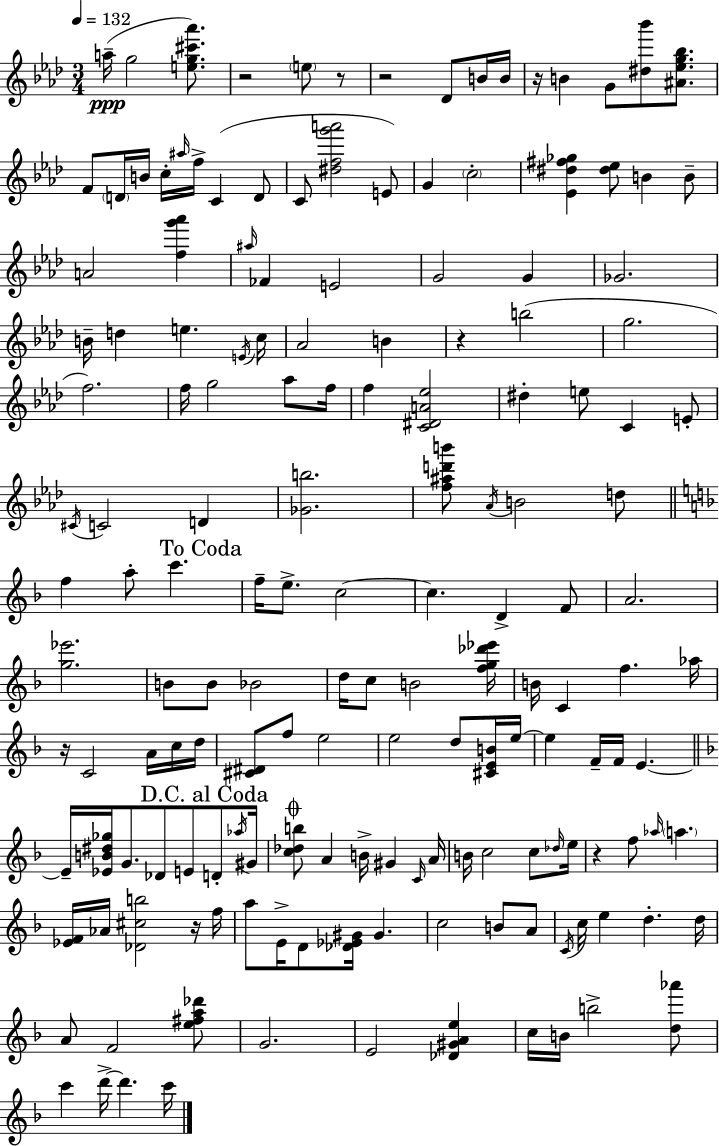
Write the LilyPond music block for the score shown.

{
  \clef treble
  \numericTimeSignature
  \time 3/4
  \key aes \major
  \tempo 4 = 132
  a''16--(\ppp g''2 <e'' g'' cis''' aes'''>8.) | r2 \parenthesize e''8 r8 | r2 des'8 b'16 b'16 | r16 b'4 g'8 <dis'' bes'''>8 <ais' ees'' g'' bes''>8. | \break f'8 \parenthesize d'16 b'16 c''16-. \grace { ais''16 } f''16-> c'4( d'8 | c'8 <dis'' f'' g''' a'''>2 e'8) | g'4 \parenthesize c''2-. | <ees' dis'' fis'' ges''>4 <dis'' ees''>8 b'4 b'8-- | \break a'2 <f'' g''' aes'''>4 | \grace { ais''16 } fes'4 e'2 | g'2 g'4 | ges'2. | \break b'16-- d''4 e''4. \acciaccatura { e'16 } c''16 | aes'2 b'4 | r4 b''2( | g''2. | \break f''2.) | f''16 g''2 aes''8 f''16 | f''4 <c' dis' a' ees''>2 | dis''4-. e''8 c'4 e'8-. | \break \acciaccatura { cis'16 } c'2 d'4 | <ges' b''>2. | <f'' ais'' d''' b'''>8 \acciaccatura { aes'16 } b'2 d''8 | \bar "||" \break \key f \major f''4 a''8-. c'''4. | \once \override Score.RehearsalMark.break-visibility = #begin-of-line-invisible \once \override Score.RehearsalMark.self-alignment-X = #RIGHT \mark "To Coda" f''16-- e''8.-> c''2~ | c''4. d'4-> f'8 | a'2. | \break <g'' ees'''>2. | b'8 b'8 bes'2 | d''16 c''8 b'2 <f'' g'' des''' ees'''>16 | b'16 c'4 f''4. aes''16 | \break r16 c'2 a'16 c''16 d''16 | <cis' dis'>8 f''8 e''2 | e''2 d''8 <cis' e' b'>16 e''16~ | e''4 f'16-- f'16 e'4.~ | \break \bar "||" \break \key d \minor e'16-- <ees' b' dis'' ges''>16 g'8. des'8 e'8 d'8-. \acciaccatura { aes''16 } gis'16 | \once \override Score.RehearsalMark.break-visibility = #begin-of-line-invisible \once \override Score.RehearsalMark.self-alignment-X = #RIGHT \mark "D.C. al Coda" <>^\markup { \musicglyph "scripts.coda" } <c'' des'' b''>8 a'4 b'16-> gis'4 \grace { c'16 } a'16 | b'16 c''2 c''8 \grace { des''16 } e''16 | r4 f''8 \grace { aes''16 } \parenthesize a''4. | \break <ees' f'>16 aes'16 <des' cis'' b''>2 r16 f''16 | a''8 e'16-> d'8 <des' ees' gis'>16 gis'4. | c''2 b'8 a'8 | \acciaccatura { c'16 } c''16 e''4 d''4.-. d''16 | \break a'8 f'2 <e'' fis'' a'' des'''>8 | g'2. | e'2 <des' gis' a' e''>4 | c''16 b'16 b''2-> <d'' aes'''>8 | \break c'''4 d'''16->~ d'''4. c'''16 | \bar "|."
}